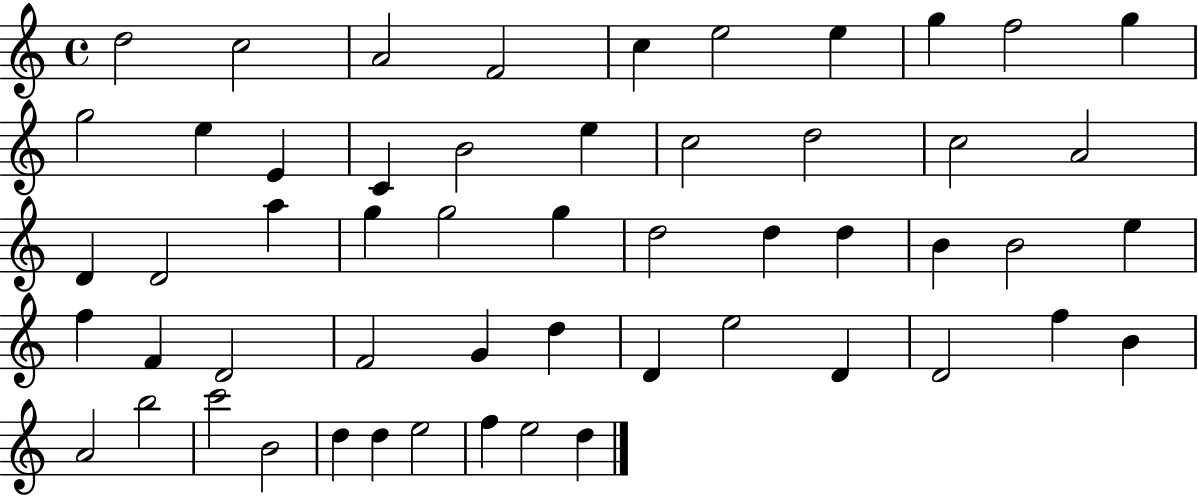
X:1
T:
M:C
L:1/8
K:C
d4 c4 | A4 F4 | c2 e4 e2 | g2 f4 g2 |
g4 e2 E2 | C2 B4 e2 | c4 d4 | c4 A4 |
D2 D4 a2 | g2 g4 g2 | d4 d2 d2 | B2 B4 e2 |
f2 F2 D4 | F4 G2 d2 | D2 e4 D2 | D4 f2 B2 |
A4 b4 | c'4 B4 | d2 d2 e4 | f2 e4 d2 |]